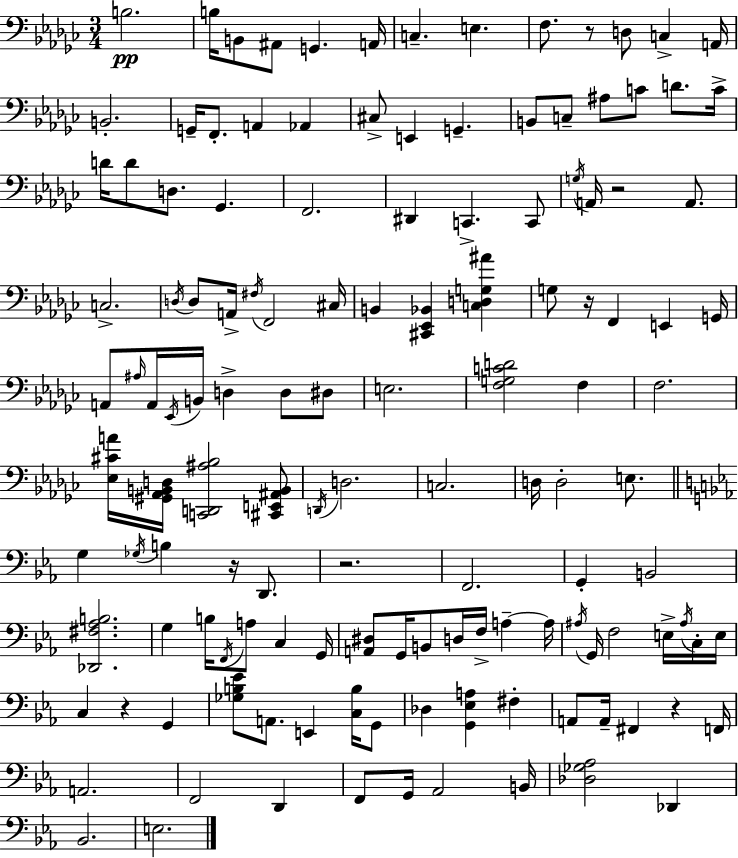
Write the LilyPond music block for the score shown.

{
  \clef bass
  \numericTimeSignature
  \time 3/4
  \key ees \minor
  b2.\pp | b16 b,8 ais,8 g,4. a,16 | c4.-- e4. | f8. r8 d8 c4-> a,16 | \break b,2.-. | g,16-- f,8.-. a,4 aes,4 | cis8-> e,4 g,4.-- | b,8 c8-- ais8 c'8 d'8. c'16-> | \break d'16 d'8 d8. ges,4. | f,2. | dis,4 c,4.-> c,8 | \acciaccatura { g16 } a,16 r2 a,8. | \break c2.-> | \acciaccatura { d16 } d8 a,16-> \acciaccatura { fis16 } f,2 cis16 | b,4 <cis, ees, bes,>4 <c d g ais'>4 | g8 r16 f,4 e,4 g,16 | \break a,8 \grace { ais16 } a,16 \acciaccatura { ees,16 } b,16 d4-> d8 dis8 | e2. | <f g c' d'>2 f4 | f2. | \break <ees cis' a'>16 <gis, aes, b, d>16 <c, d, ais bes>2 <cis, e, ais, b,>8 | \acciaccatura { d,16 } d2. | c2. | d16 d2-. e8. | \break \bar "||" \break \key c \minor g4 \acciaccatura { ges16 } b4 r16 d,8. | r2. | f,2. | g,4-. b,2 | \break <des, fis aes b>2. | g4 b16 \acciaccatura { f,16 } a8 c4 g,16 | <a, dis>8 g,16 b,8 d16 f16-> a4--~ a16 | \acciaccatura { ais16 } g,16 f2 e16-> \acciaccatura { ais16 } c16-. e16 | \break c4 r4 g,4 | <ges b ees'>8 a,8. e,4 <c b>16 g,8 | des4 <g, ees a>4 fis4-. | a,8 a,16-- fis,4 r4 f,16 | \break a,2. | f,2 d,4 | f,8 g,16 aes,2 b,16 | <des ges aes>2 des,4 | \break bes,2. | e2. | \bar "|."
}